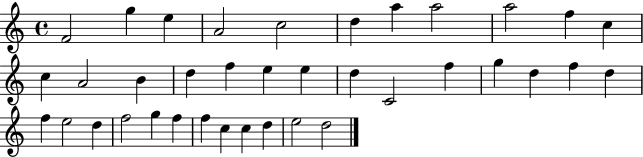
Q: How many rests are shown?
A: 0